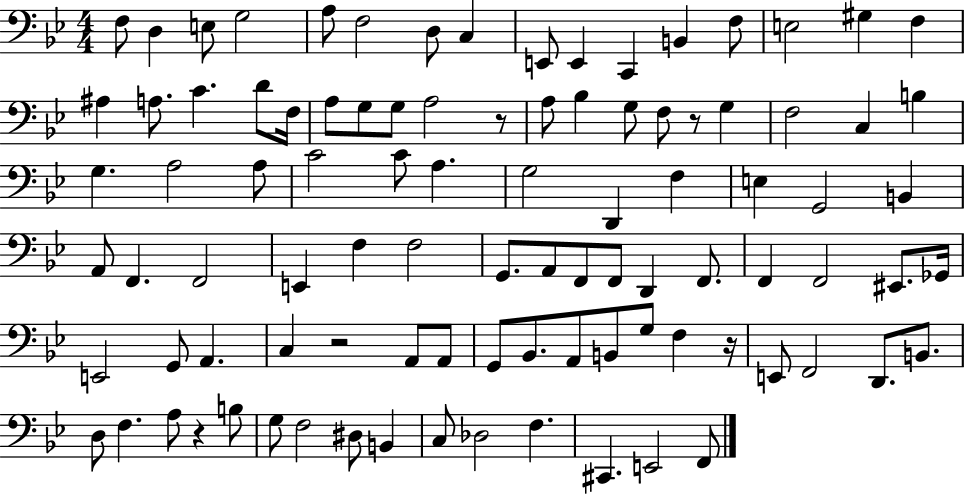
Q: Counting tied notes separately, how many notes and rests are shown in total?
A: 96